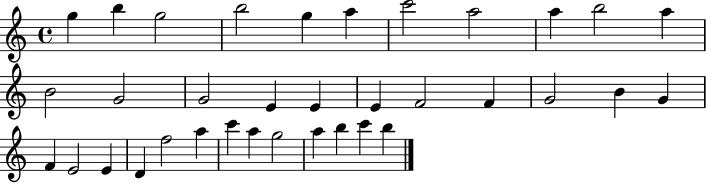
G5/q B5/q G5/h B5/h G5/q A5/q C6/h A5/h A5/q B5/h A5/q B4/h G4/h G4/h E4/q E4/q E4/q F4/h F4/q G4/h B4/q G4/q F4/q E4/h E4/q D4/q F5/h A5/q C6/q A5/q G5/h A5/q B5/q C6/q B5/q